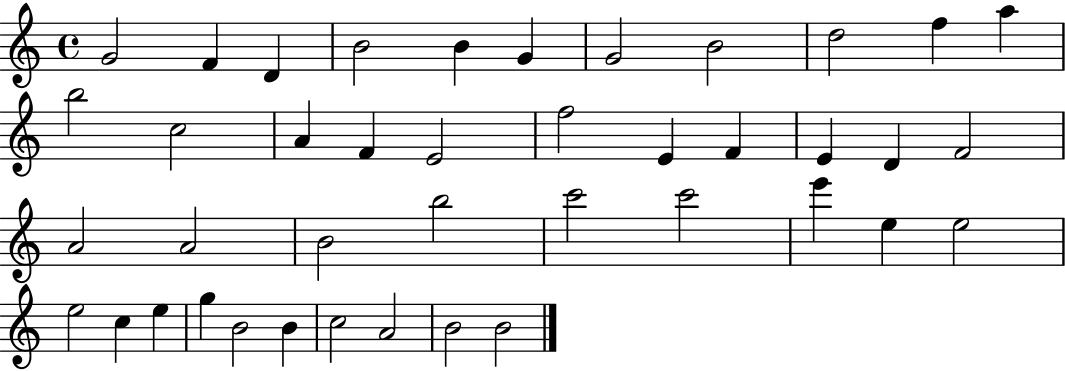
X:1
T:
M:C
L:1/8
K:C
G4 F2 D2 | B4 B2 G2 | G4 B4 | d4 f2 a2 |
b4 c4 | A2 F2 E4 | f4 E2 F2 | E2 D2 F4 |
A4 A4 | B4 b4 | c'4 c'4 | e'2 e2 e4 |
e4 c2 e2 | g2 B4 B2 | c4 A4 | B4 B4 |]